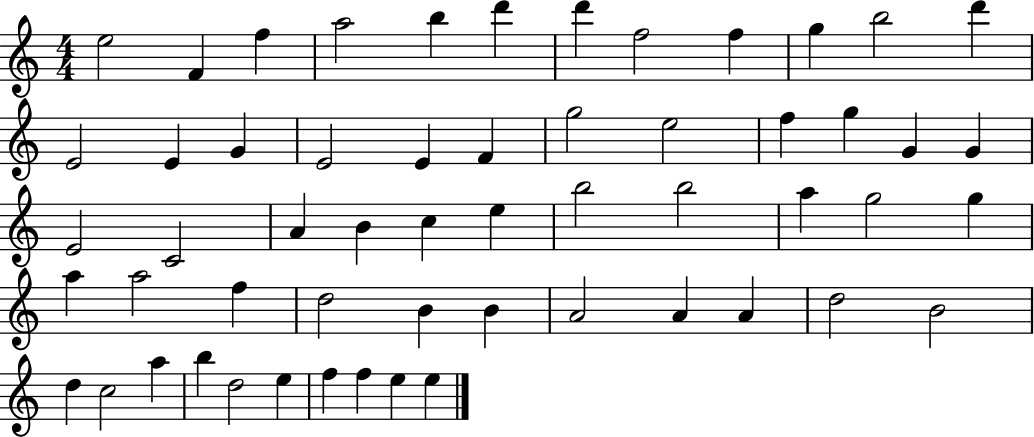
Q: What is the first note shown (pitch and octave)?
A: E5